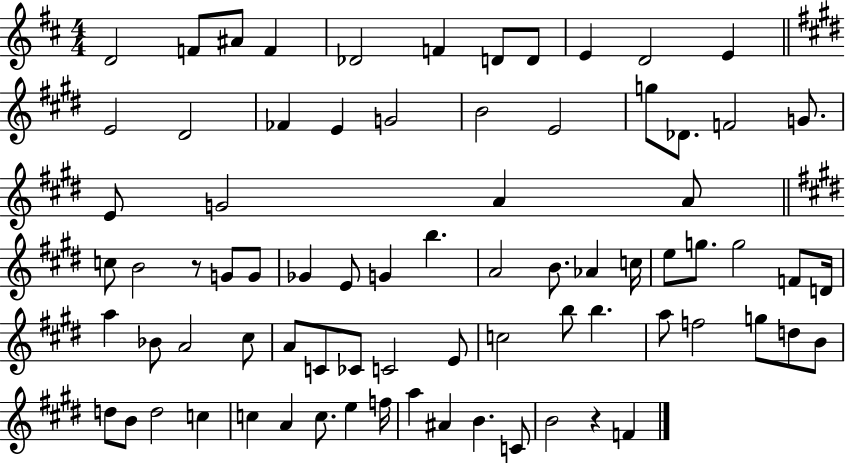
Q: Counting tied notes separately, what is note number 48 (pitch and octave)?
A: A4